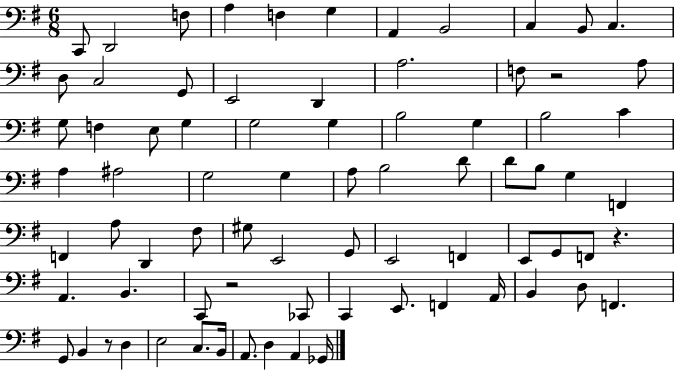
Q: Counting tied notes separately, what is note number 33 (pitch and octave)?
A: G3